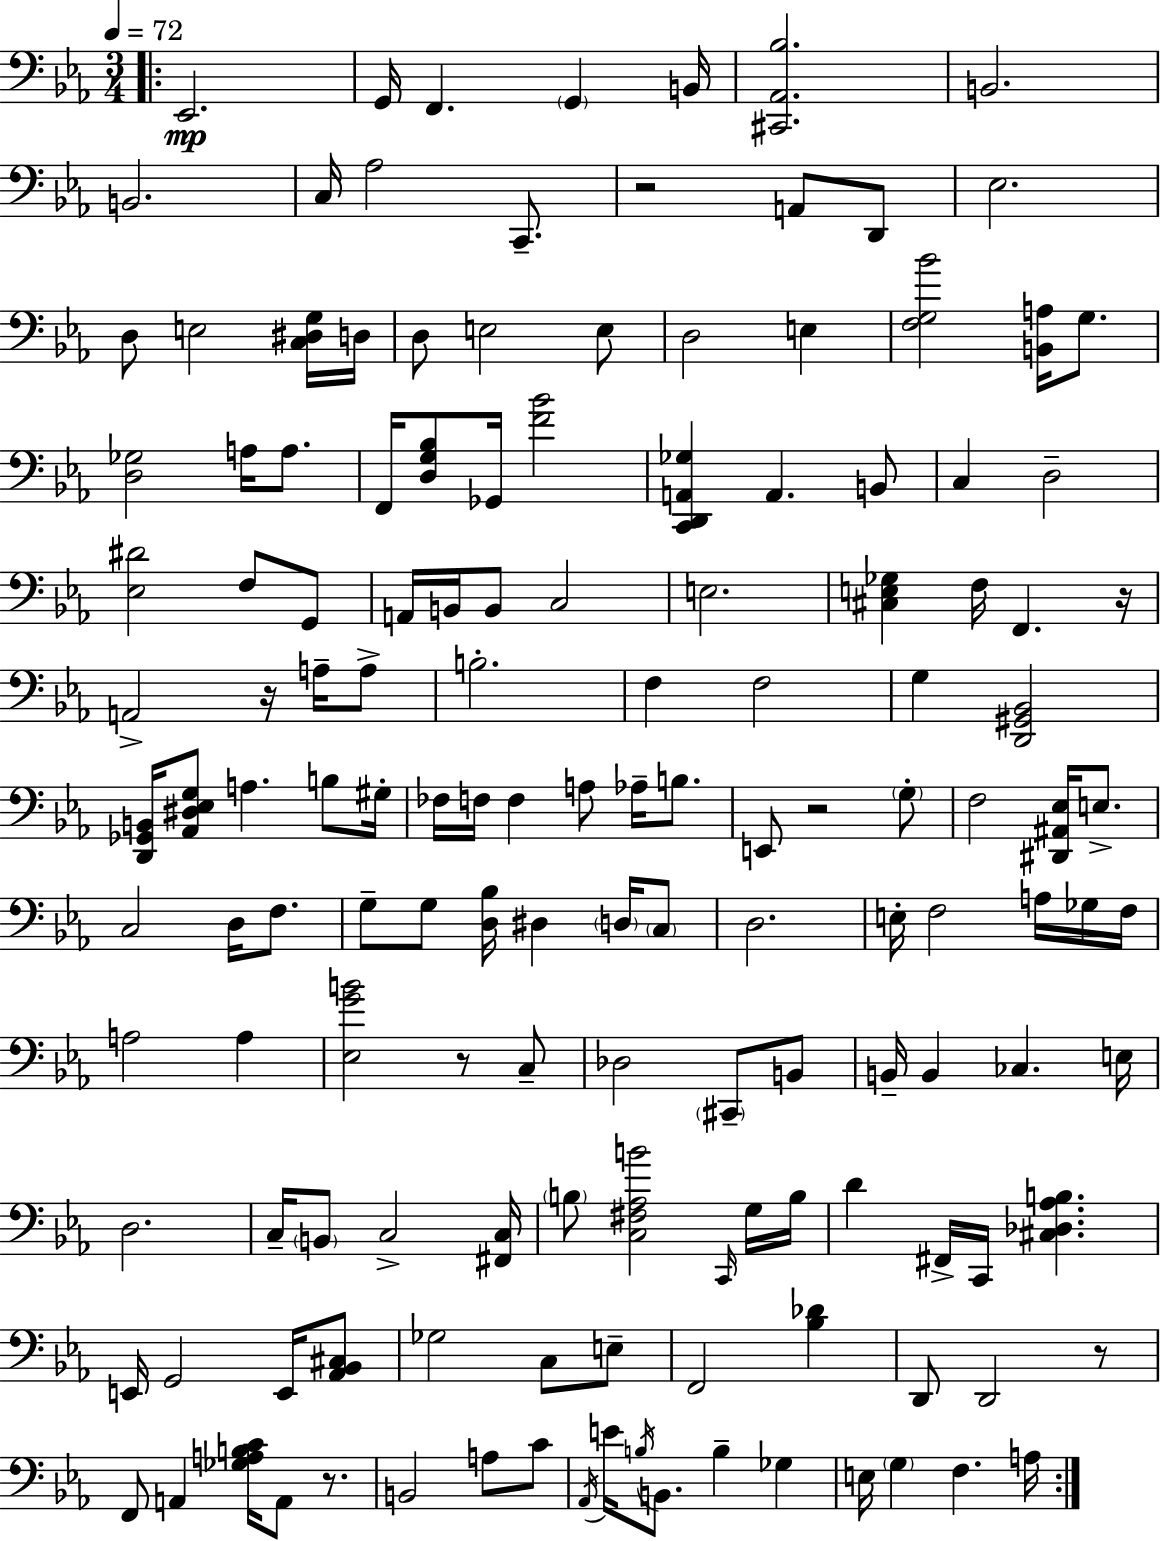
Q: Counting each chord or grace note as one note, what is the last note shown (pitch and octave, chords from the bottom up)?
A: A3